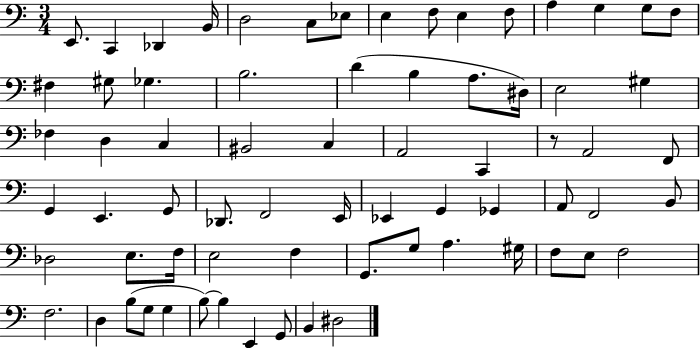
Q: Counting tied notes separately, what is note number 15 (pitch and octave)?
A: F3